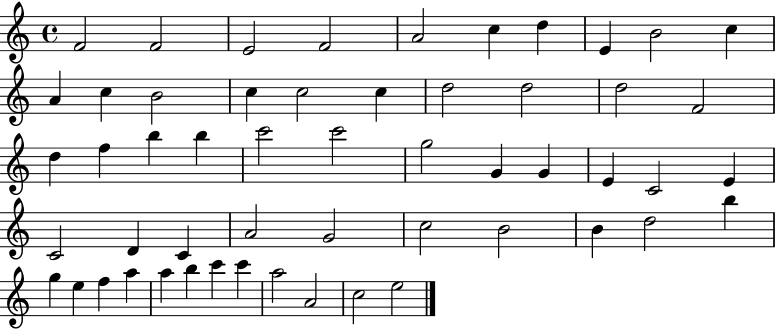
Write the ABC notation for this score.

X:1
T:
M:C
L:1/8
K:C
F4 F4 | E4 F4 | A4 c2 d2 | E2 B4 c2 |
A2 c2 B4 | c2 c4 c2 | d4 d4 | d4 F4 |
d2 f2 b2 b2 | c'4 c'4 | g4 G2 G2 | E2 C4 E2 |
C4 D2 C2 | A4 G4 | c4 B4 | B2 d4 b2 |
g2 e2 f2 a2 | a2 b2 c'2 c'2 | a4 A4 | c4 e4 |]